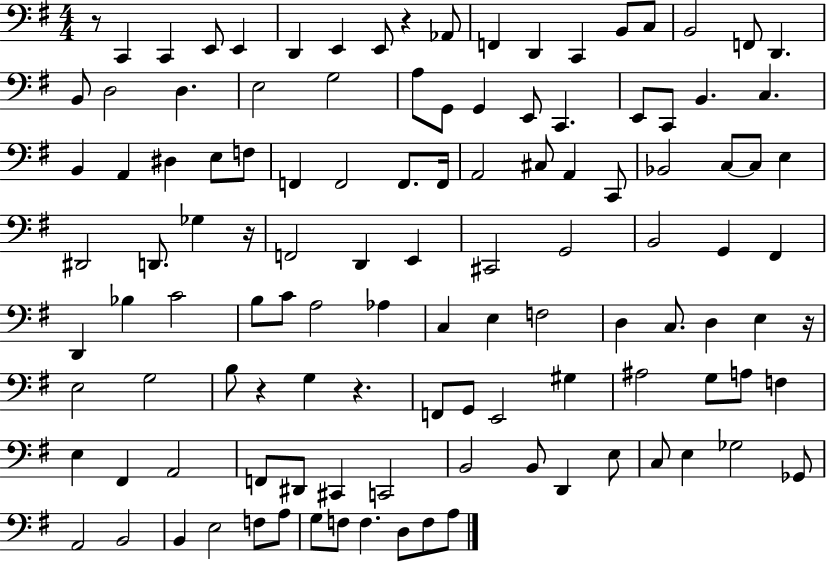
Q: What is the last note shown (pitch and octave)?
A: A3